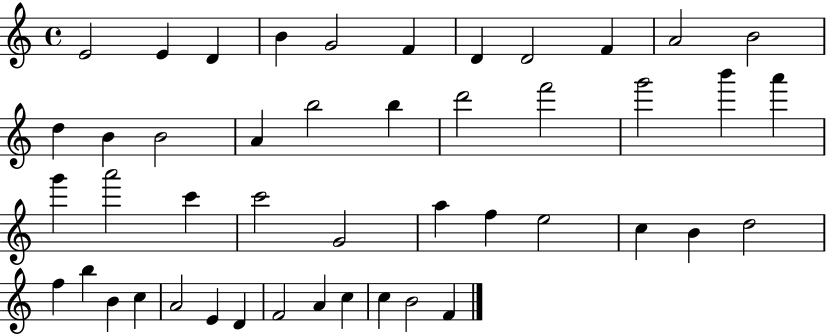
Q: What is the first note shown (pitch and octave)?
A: E4